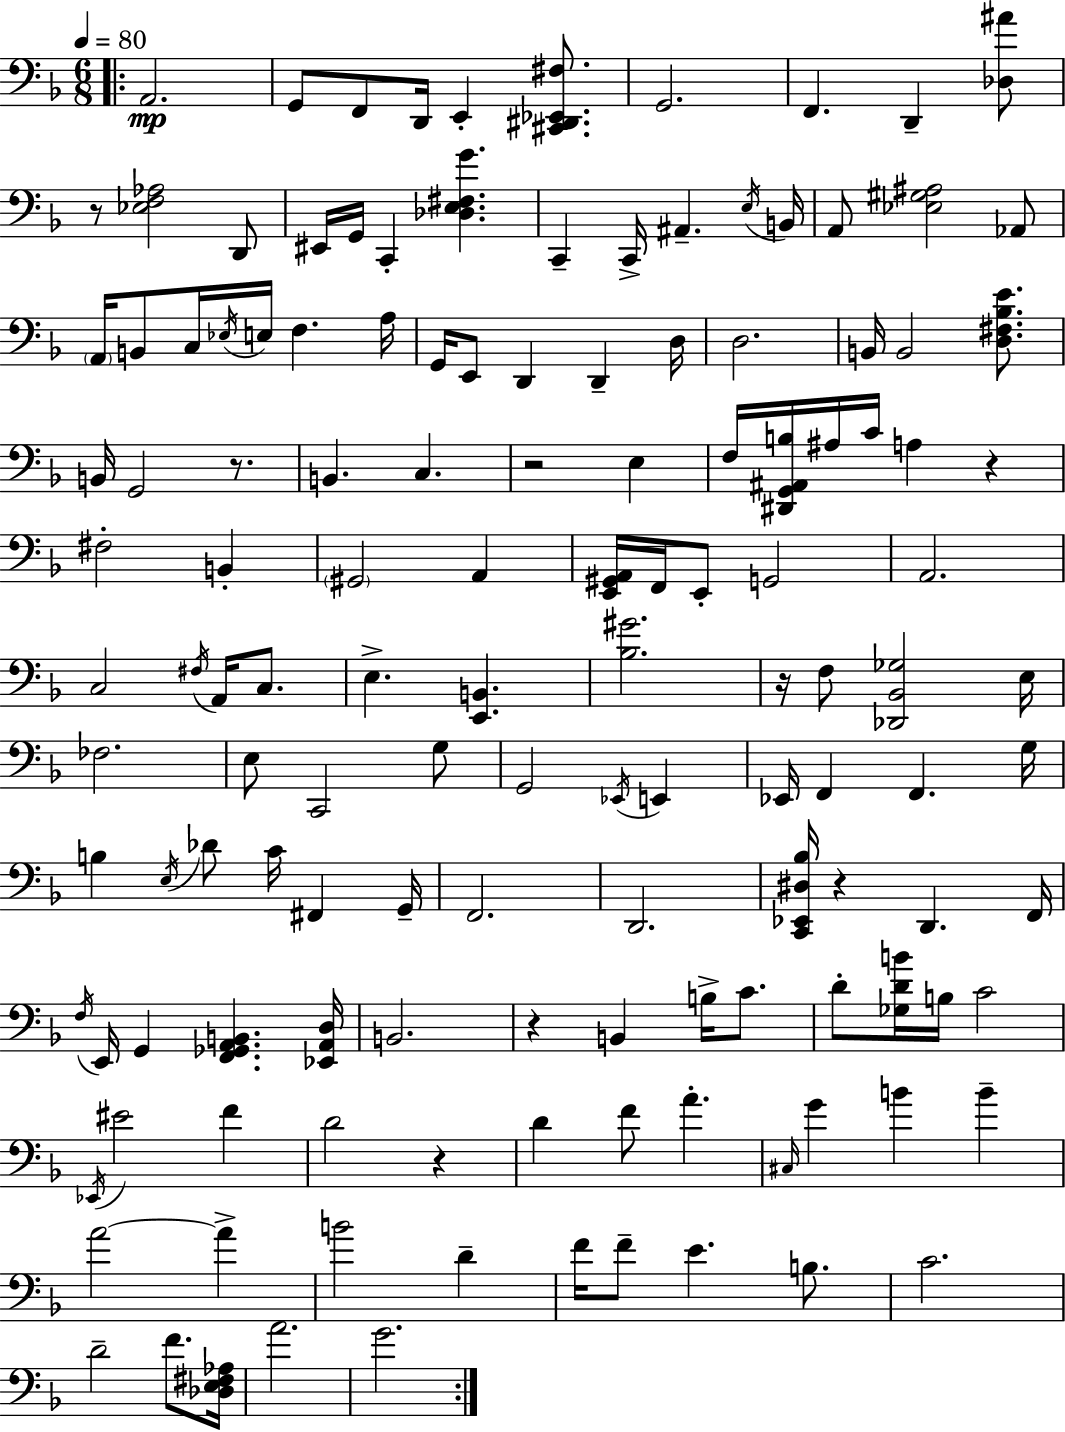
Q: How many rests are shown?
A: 8